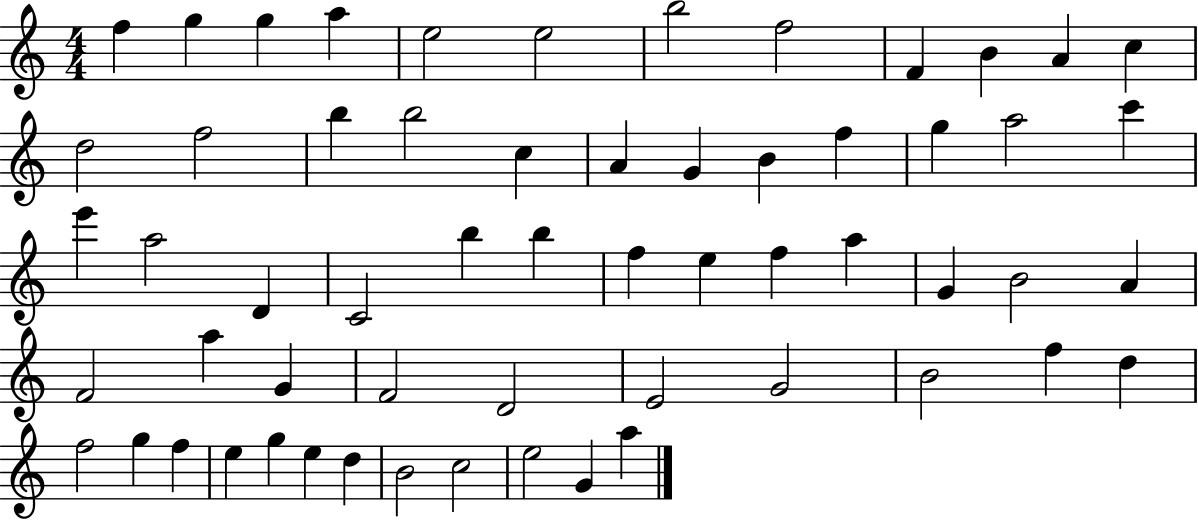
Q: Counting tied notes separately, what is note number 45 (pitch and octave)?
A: B4